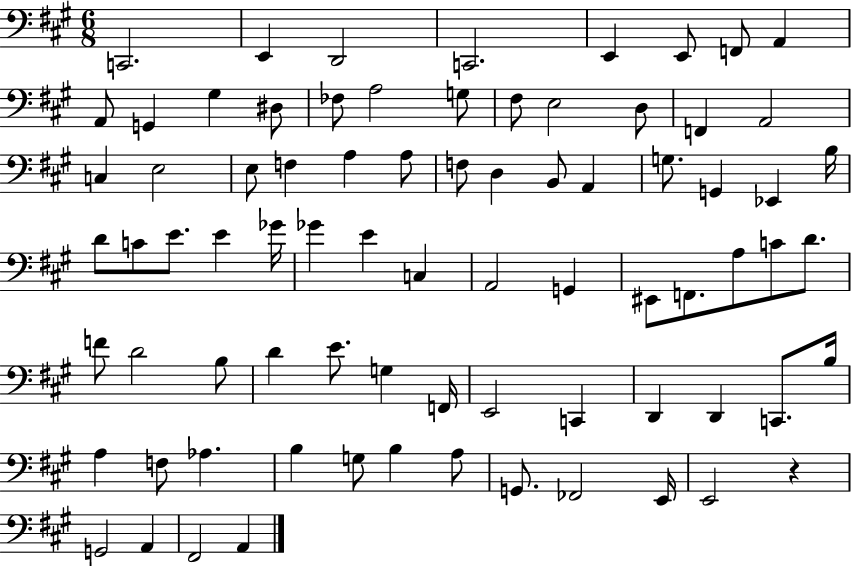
{
  \clef bass
  \numericTimeSignature
  \time 6/8
  \key a \major
  c,2. | e,4 d,2 | c,2. | e,4 e,8 f,8 a,4 | \break a,8 g,4 gis4 dis8 | fes8 a2 g8 | fis8 e2 d8 | f,4 a,2 | \break c4 e2 | e8 f4 a4 a8 | f8 d4 b,8 a,4 | g8. g,4 ees,4 b16 | \break d'8 c'8 e'8. e'4 ges'16 | ges'4 e'4 c4 | a,2 g,4 | eis,8 f,8. a8 c'8 d'8. | \break f'8 d'2 b8 | d'4 e'8. g4 f,16 | e,2 c,4 | d,4 d,4 c,8. b16 | \break a4 f8 aes4. | b4 g8 b4 a8 | g,8. fes,2 e,16 | e,2 r4 | \break g,2 a,4 | fis,2 a,4 | \bar "|."
}